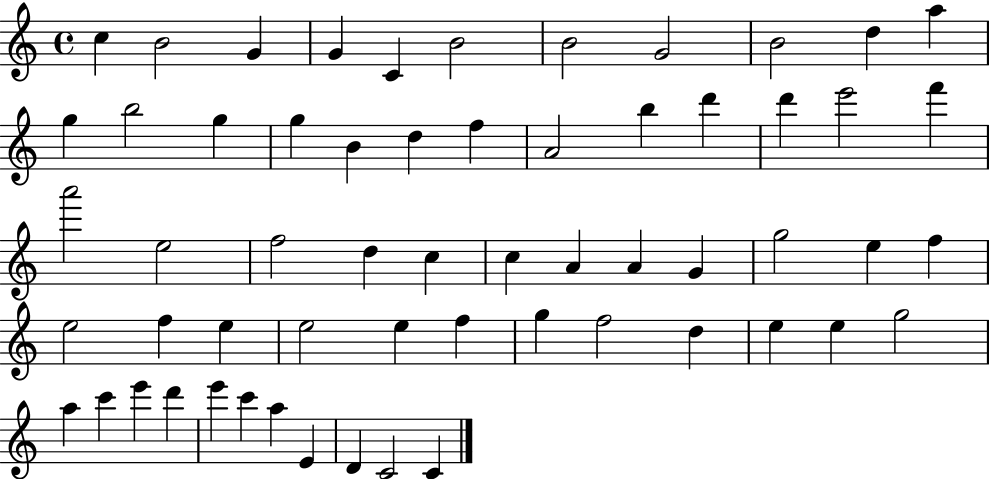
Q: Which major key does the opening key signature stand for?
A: C major